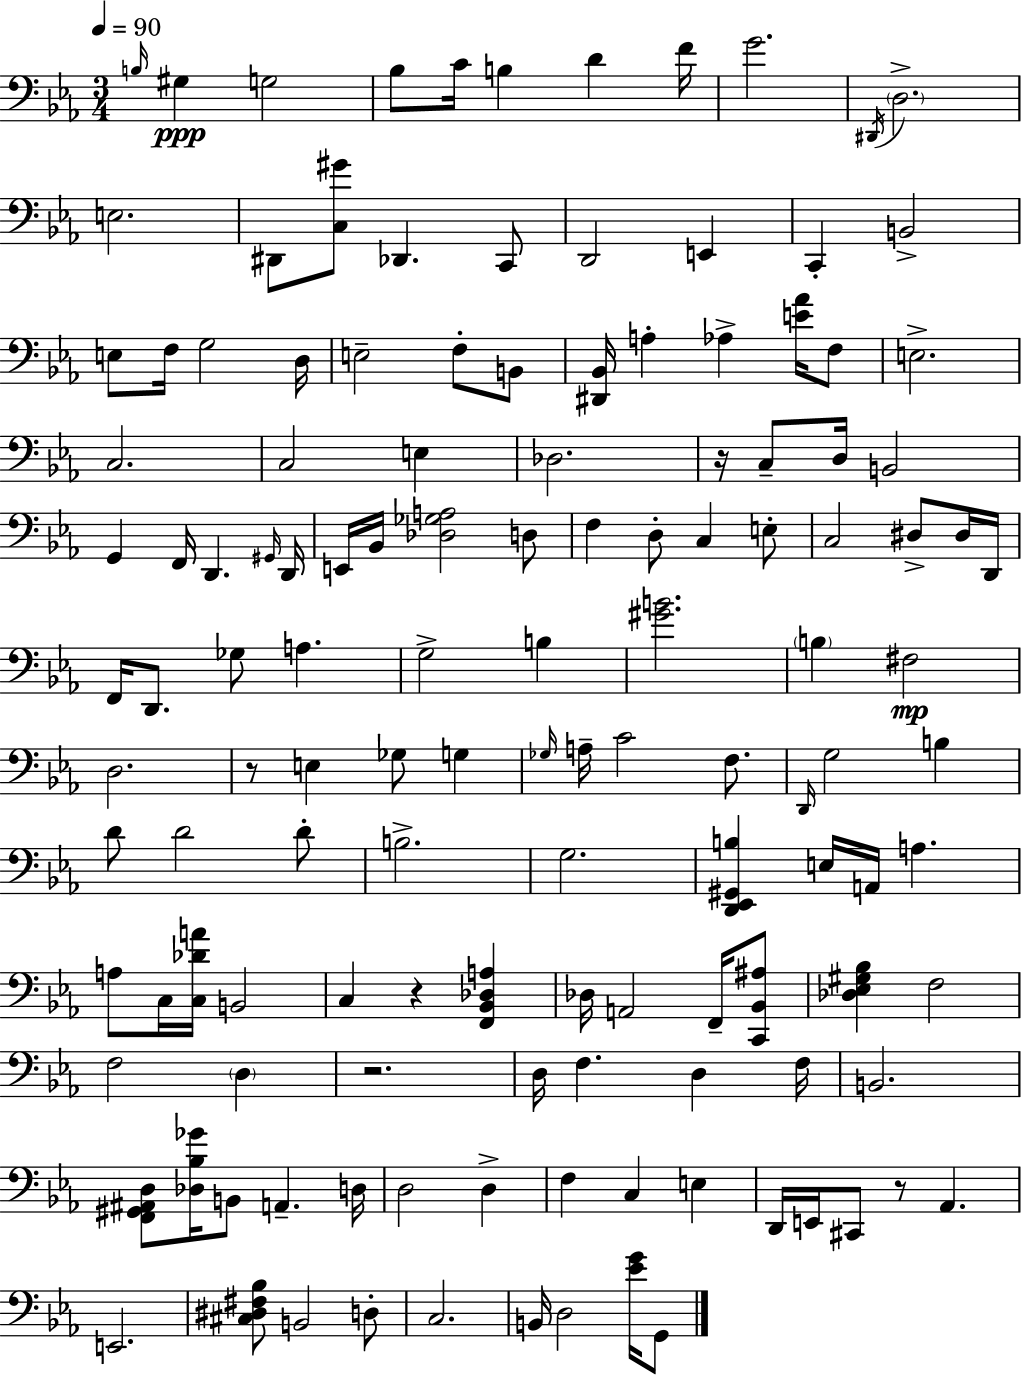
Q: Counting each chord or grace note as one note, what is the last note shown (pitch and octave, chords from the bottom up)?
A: G2